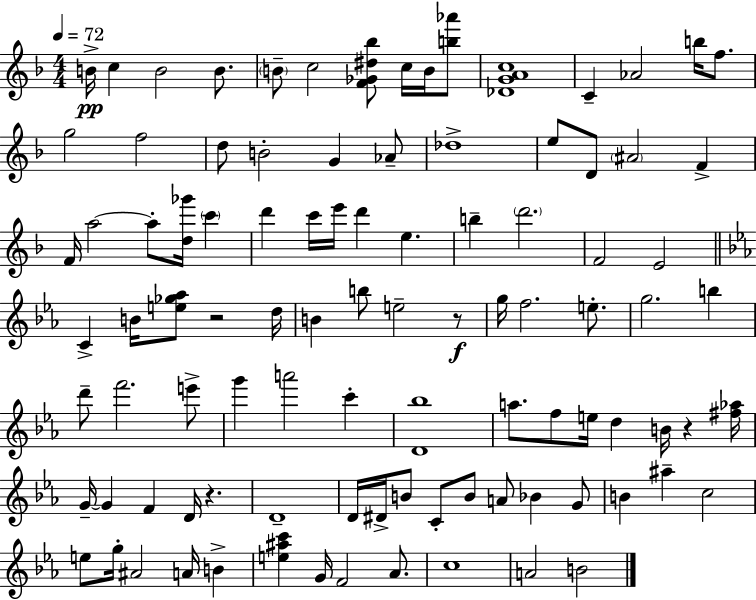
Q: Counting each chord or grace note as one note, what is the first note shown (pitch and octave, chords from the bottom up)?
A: B4